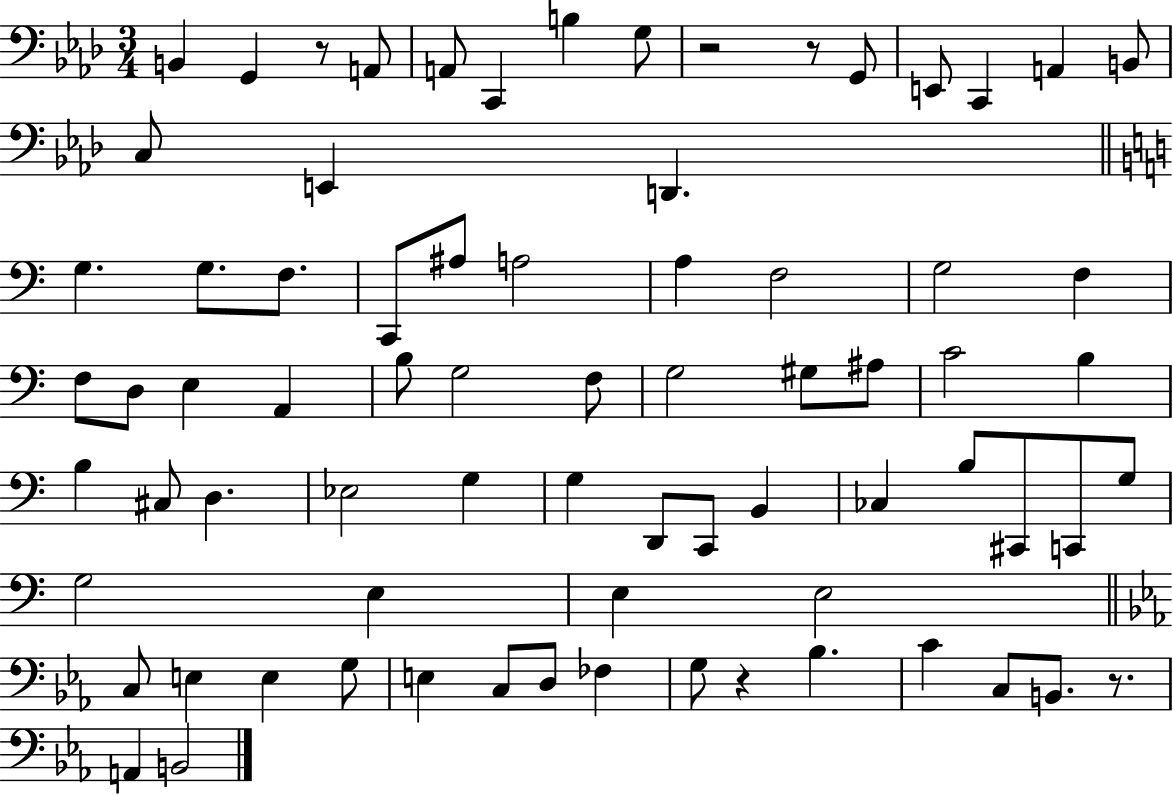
B2/q G2/q R/e A2/e A2/e C2/q B3/q G3/e R/h R/e G2/e E2/e C2/q A2/q B2/e C3/e E2/q D2/q. G3/q. G3/e. F3/e. C2/e A#3/e A3/h A3/q F3/h G3/h F3/q F3/e D3/e E3/q A2/q B3/e G3/h F3/e G3/h G#3/e A#3/e C4/h B3/q B3/q C#3/e D3/q. Eb3/h G3/q G3/q D2/e C2/e B2/q Cb3/q B3/e C#2/e C2/e G3/e G3/h E3/q E3/q E3/h C3/e E3/q E3/q G3/e E3/q C3/e D3/e Fb3/q G3/e R/q Bb3/q. C4/q C3/e B2/e. R/e. A2/q B2/h